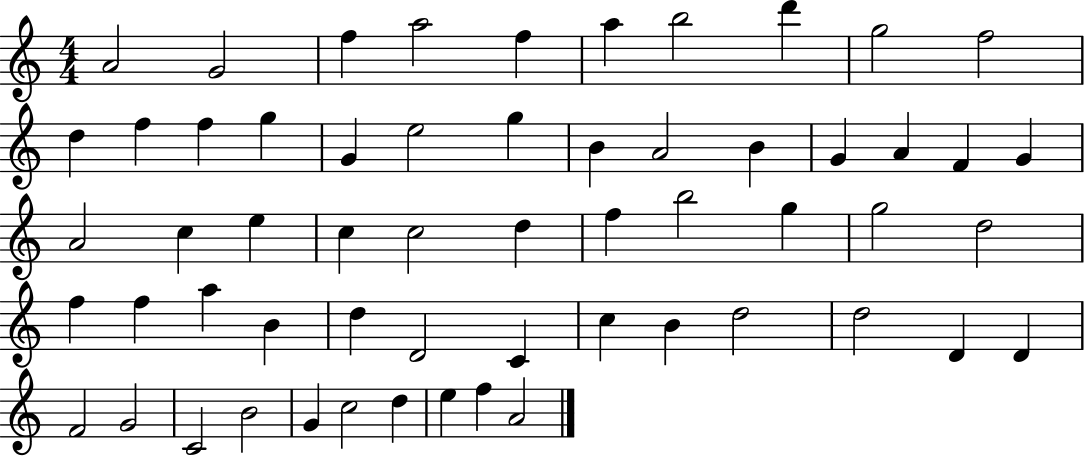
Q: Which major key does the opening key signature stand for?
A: C major